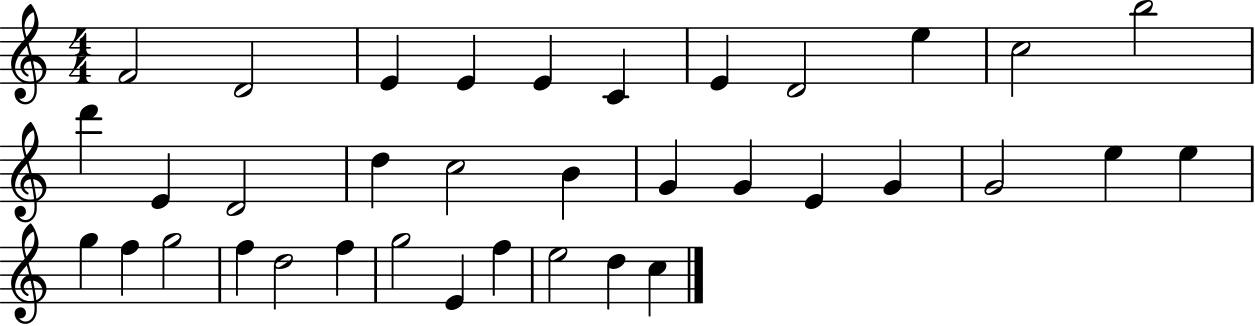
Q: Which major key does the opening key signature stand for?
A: C major